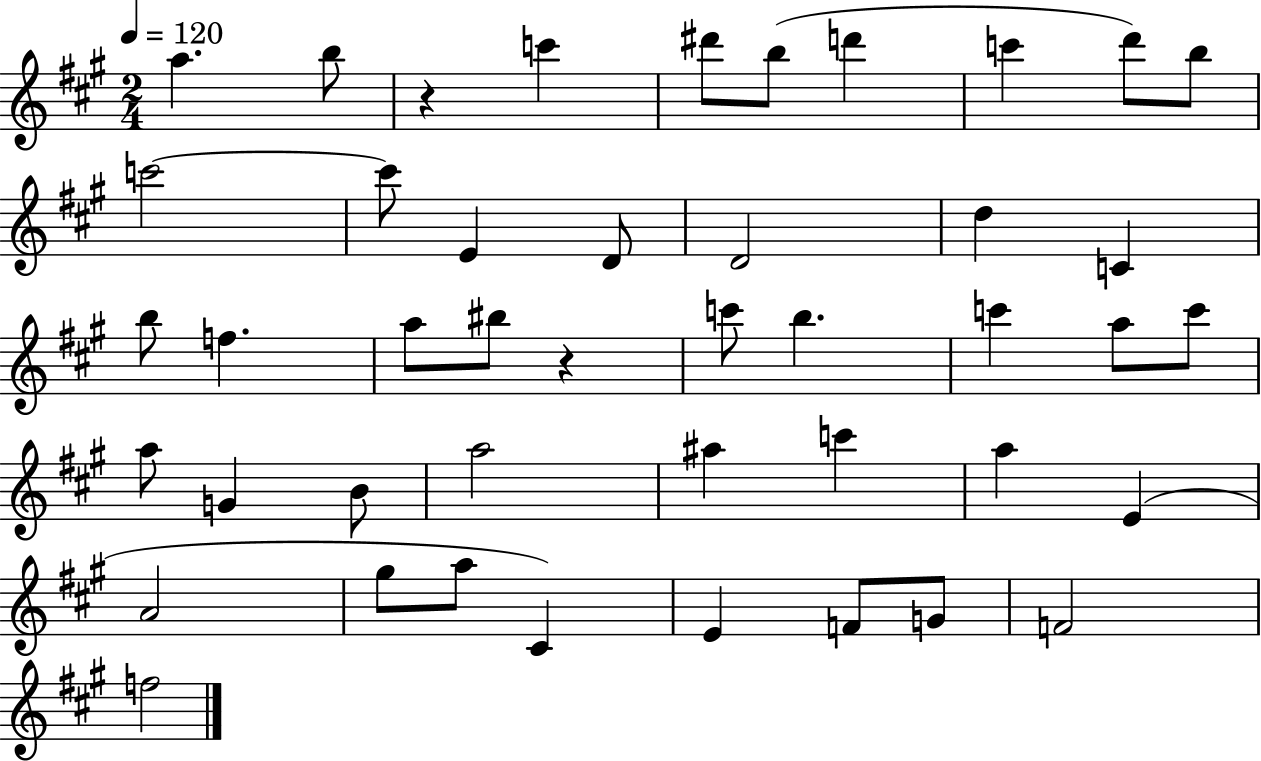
X:1
T:
M:2/4
L:1/8
Q:1/4=120
K:A
a3 b | z2 =c'2 | ^d' (b =d'2 | =c'2 d') b |
=c'4- | =c' E2 D | D4 | d2 =C2 |
b =f3 | a ^b z2 | =c' b3 | =c'2 a =c' |
a =G2 B | a4 | ^a2 =c'2 | a2 (E2 |
A4 | g a C2) | E2 =F =G | =F4 |
=f4 |]